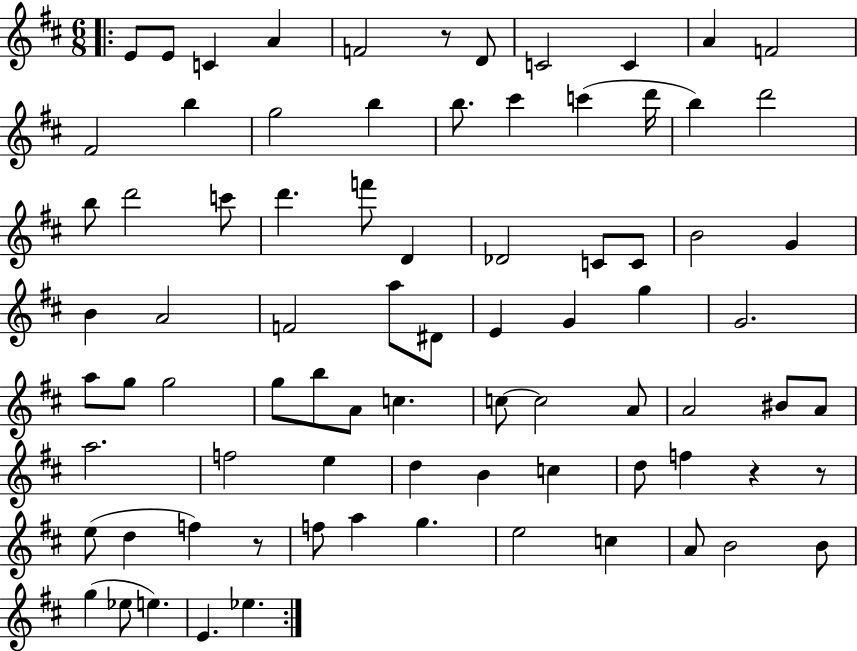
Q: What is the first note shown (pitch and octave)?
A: E4